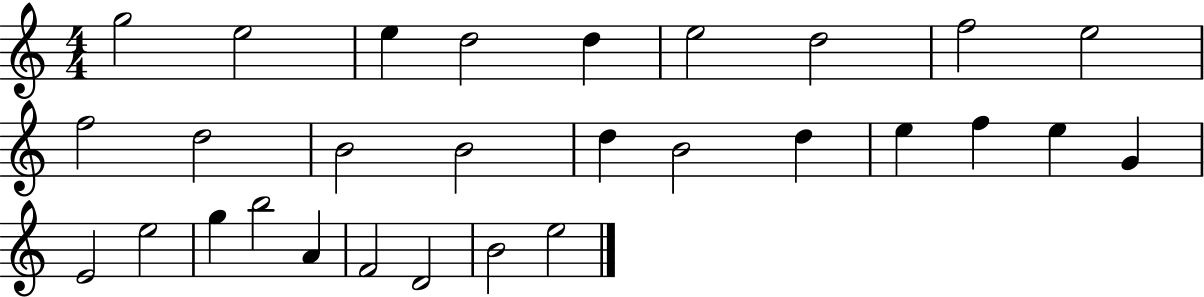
G5/h E5/h E5/q D5/h D5/q E5/h D5/h F5/h E5/h F5/h D5/h B4/h B4/h D5/q B4/h D5/q E5/q F5/q E5/q G4/q E4/h E5/h G5/q B5/h A4/q F4/h D4/h B4/h E5/h